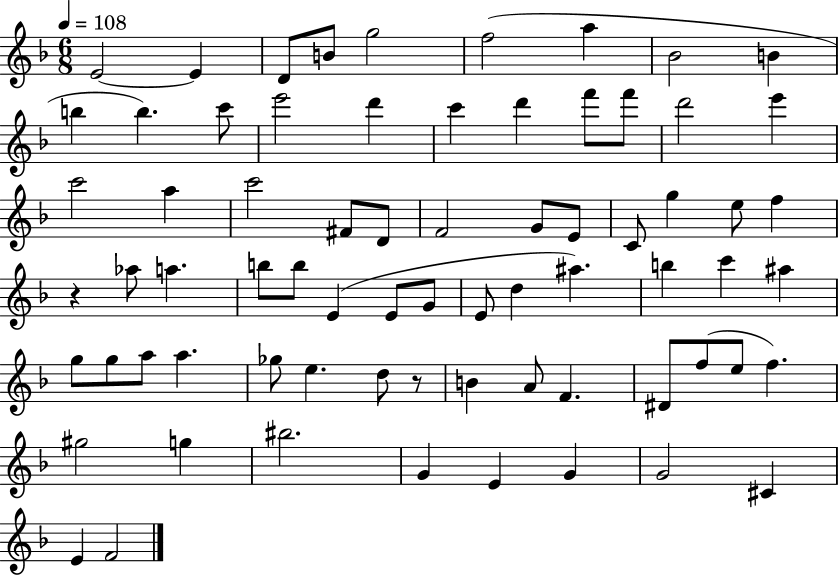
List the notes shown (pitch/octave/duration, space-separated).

E4/h E4/q D4/e B4/e G5/h F5/h A5/q Bb4/h B4/q B5/q B5/q. C6/e E6/h D6/q C6/q D6/q F6/e F6/e D6/h E6/q C6/h A5/q C6/h F#4/e D4/e F4/h G4/e E4/e C4/e G5/q E5/e F5/q R/q Ab5/e A5/q. B5/e B5/e E4/q E4/e G4/e E4/e D5/q A#5/q. B5/q C6/q A#5/q G5/e G5/e A5/e A5/q. Gb5/e E5/q. D5/e R/e B4/q A4/e F4/q. D#4/e F5/e E5/e F5/q. G#5/h G5/q B#5/h. G4/q E4/q G4/q G4/h C#4/q E4/q F4/h